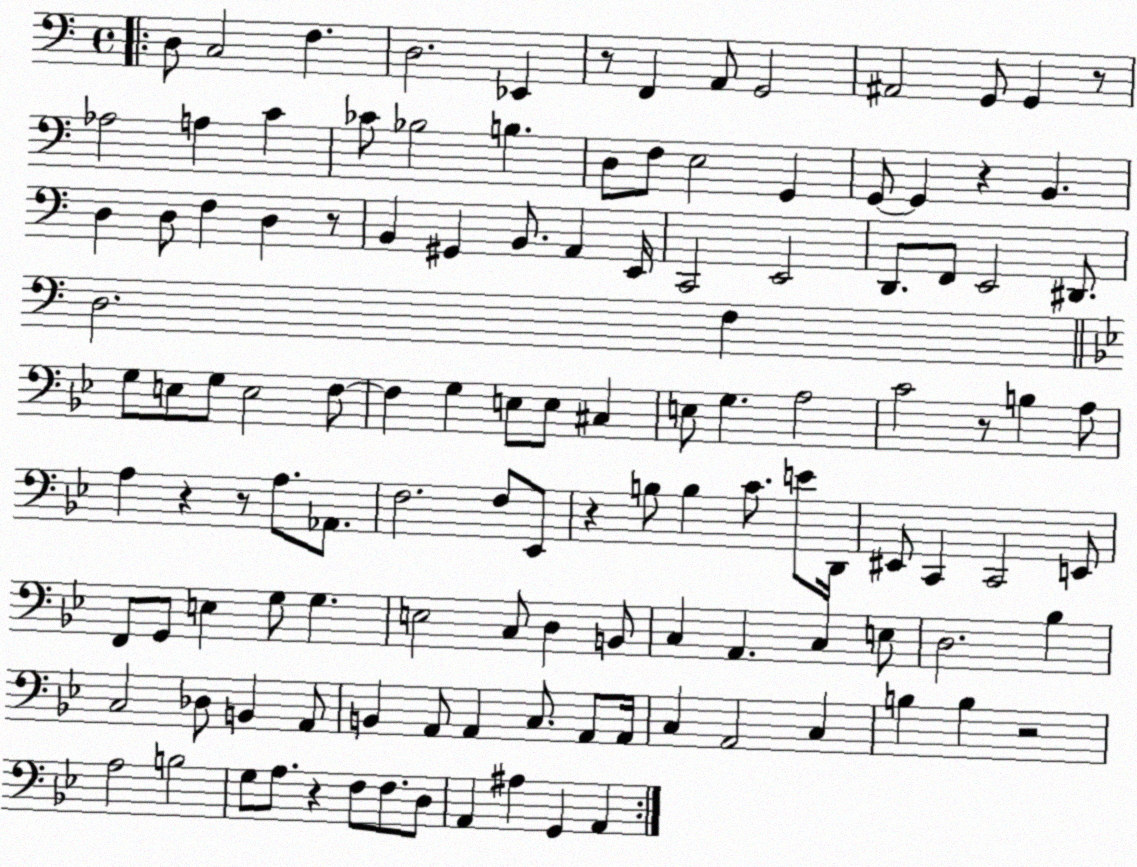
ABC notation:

X:1
T:
M:C
L:1/8
K:C clef=bass
|: D, C,4 F,3 | D,6 _E,,2 | z F,,2 A,, G,,4 | ^A,,4 G,, G,,2 z |
_A,4 =A,2 C2 | _C _B,4 =B,3 | D, F, E,4 G,,2 | G,,- G,,2 z2 B,,3 |
D,2 D, F,2 D,2 z | B,,2 ^G,,2 B,,3/2 A,,2 E,,/2 | C,,4 E,,4 | D,,3/2 F,, E,,4 ^D,,3/2 |
D,6 F,2 ||
K:Bb clef=bass
G, =E, G, =E,4 F,- | F,2 G,2 =E, =E, ^C,2 | =E, G,3 A,4 | C4 z =B,2 A, |
A,2 z2 z A,3/2 _A,,3/2 | F,6 F, E,, | z2 =B, =B,2 C3/2 =E D,,/2 | ^E,, C,,2 C,,4 =E,, |
F,, G,, =E,2 G, G,3 | =E,4 C, D,2 =B,, | C,2 A,,3 C,2 =E, | D,6 B,2 |
C,4 _D, =B,,2 A,, | =B,,2 A,, A,,2 C,3/2 A,, A,,/2 | C,2 A,,4 C,2 | =B,2 =B,2 z4 |
A,4 =B,4 | G, A,3/2 z2 F, F,3/2 D, | A,,2 ^A,2 G,,2 =A,,2 :|